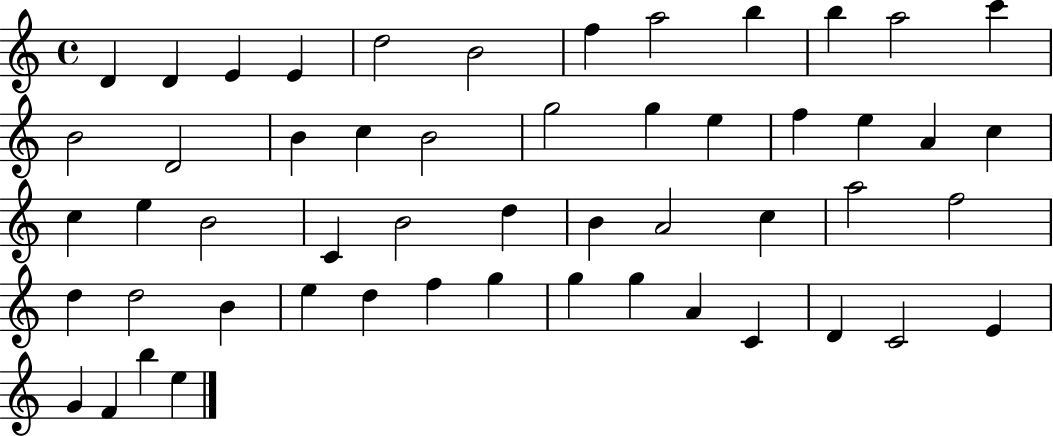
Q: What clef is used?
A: treble